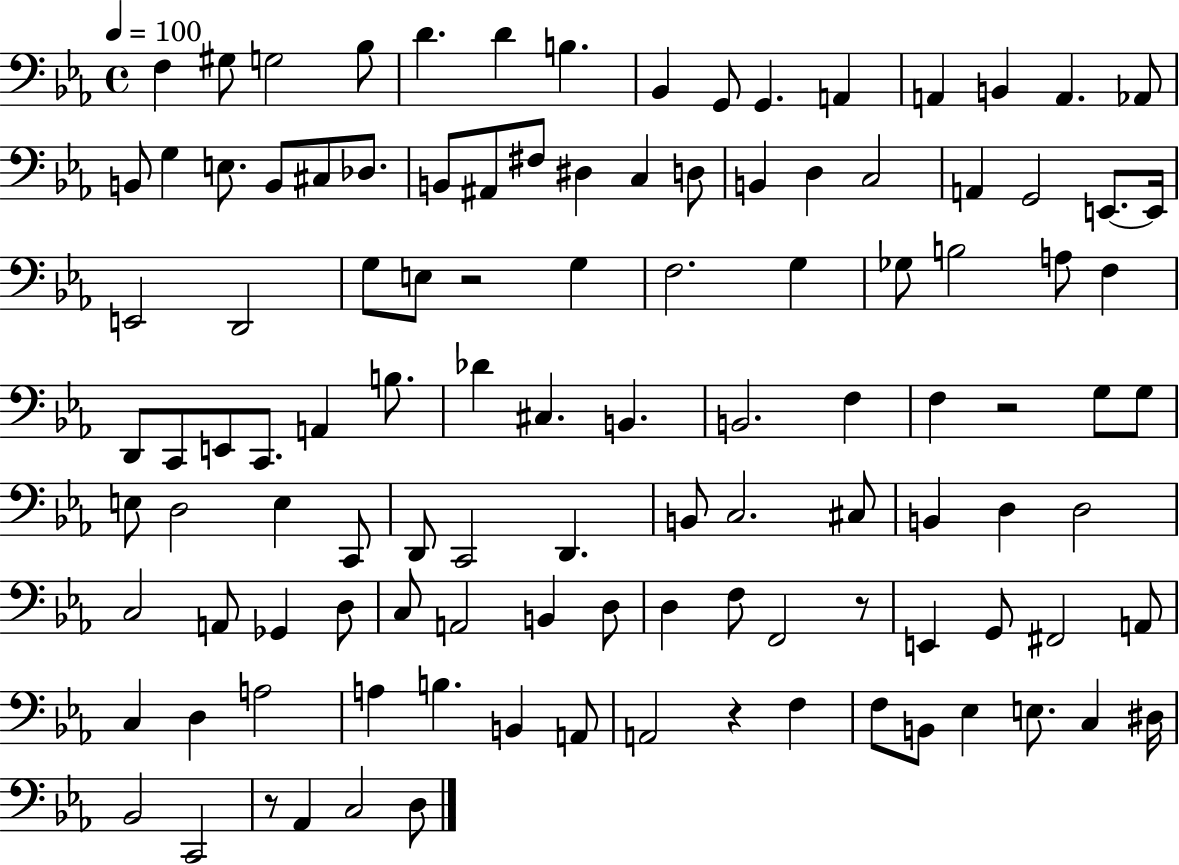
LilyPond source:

{
  \clef bass
  \time 4/4
  \defaultTimeSignature
  \key ees \major
  \tempo 4 = 100
  f4 gis8 g2 bes8 | d'4. d'4 b4. | bes,4 g,8 g,4. a,4 | a,4 b,4 a,4. aes,8 | \break b,8 g4 e8. b,8 cis8 des8. | b,8 ais,8 fis8 dis4 c4 d8 | b,4 d4 c2 | a,4 g,2 e,8.~ e,16 | \break e,2 d,2 | g8 e8 r2 g4 | f2. g4 | ges8 b2 a8 f4 | \break d,8 c,8 e,8 c,8. a,4 b8. | des'4 cis4. b,4. | b,2. f4 | f4 r2 g8 g8 | \break e8 d2 e4 c,8 | d,8 c,2 d,4. | b,8 c2. cis8 | b,4 d4 d2 | \break c2 a,8 ges,4 d8 | c8 a,2 b,4 d8 | d4 f8 f,2 r8 | e,4 g,8 fis,2 a,8 | \break c4 d4 a2 | a4 b4. b,4 a,8 | a,2 r4 f4 | f8 b,8 ees4 e8. c4 dis16 | \break bes,2 c,2 | r8 aes,4 c2 d8 | \bar "|."
}